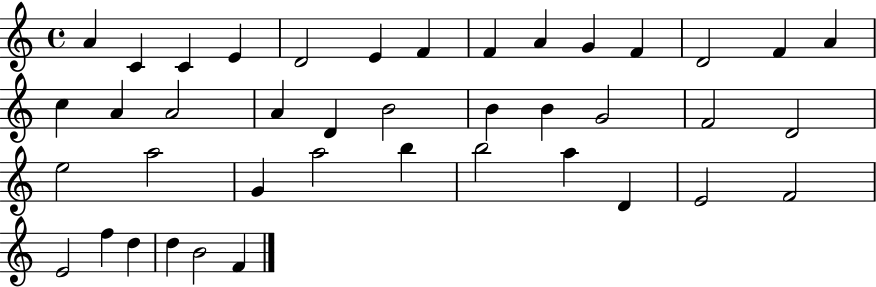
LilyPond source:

{
  \clef treble
  \time 4/4
  \defaultTimeSignature
  \key c \major
  a'4 c'4 c'4 e'4 | d'2 e'4 f'4 | f'4 a'4 g'4 f'4 | d'2 f'4 a'4 | \break c''4 a'4 a'2 | a'4 d'4 b'2 | b'4 b'4 g'2 | f'2 d'2 | \break e''2 a''2 | g'4 a''2 b''4 | b''2 a''4 d'4 | e'2 f'2 | \break e'2 f''4 d''4 | d''4 b'2 f'4 | \bar "|."
}